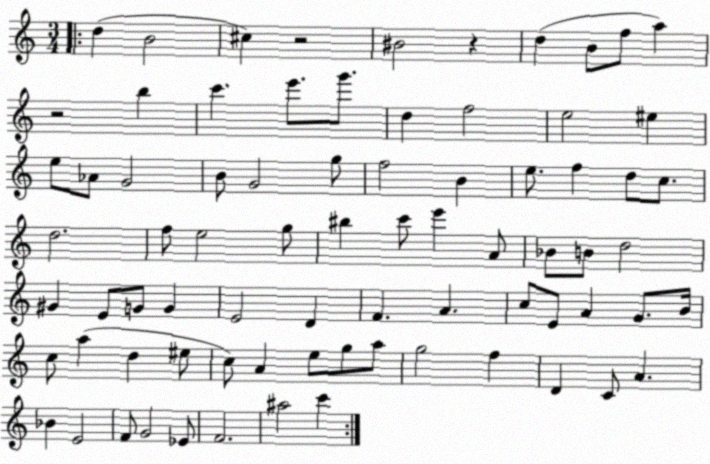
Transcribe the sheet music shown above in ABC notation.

X:1
T:
M:3/4
L:1/8
K:C
|: (d2 B4 | ^c2) z4 | ^B4 z2 | (d2 B f a2) |
z4 b2 | c'3 e'3/2 g'3/2 | d2 f4 | e4 ^e2 |
e _A G4 | B G4 g | f4 B2 | e3/2 f2 d c3/2 |
d6 | f e4 g | ^b2 c' e'2 A | _B =B d4 |
^G2 E =G =G2 | E4 D2 | F3 A3 | c E A2 G3/2 B/2 |
c (a2 d2 ^e | c) A2 e g a | g4 f2 | D2 C A3 |
_B2 E4 | F G4 _E | F6 | ^a4 c'2 :|